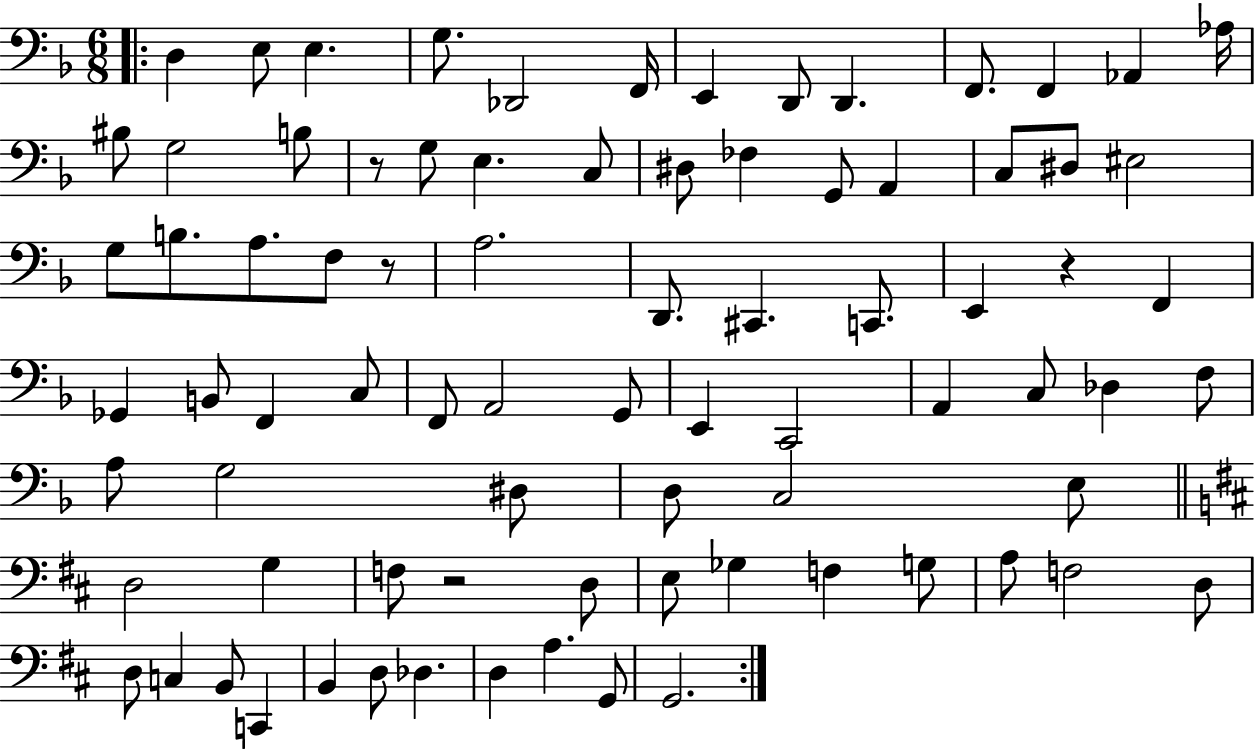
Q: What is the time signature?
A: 6/8